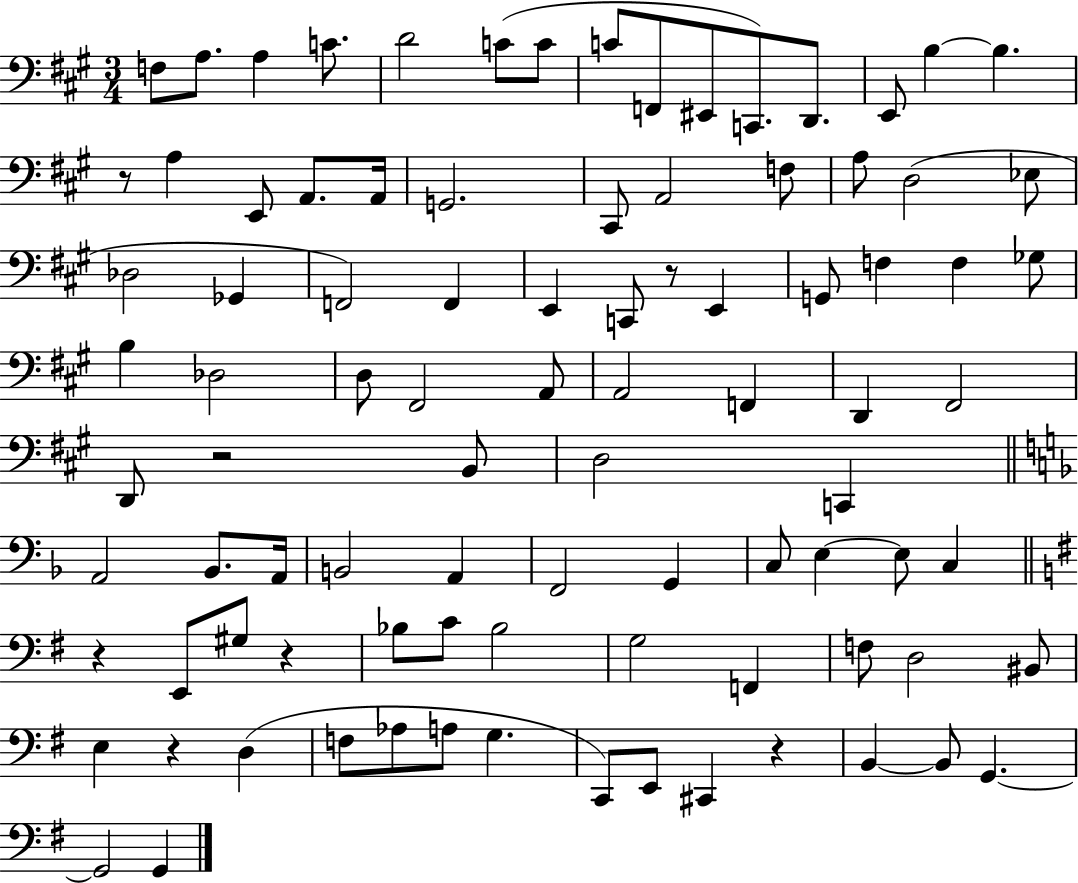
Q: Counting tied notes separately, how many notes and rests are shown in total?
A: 92